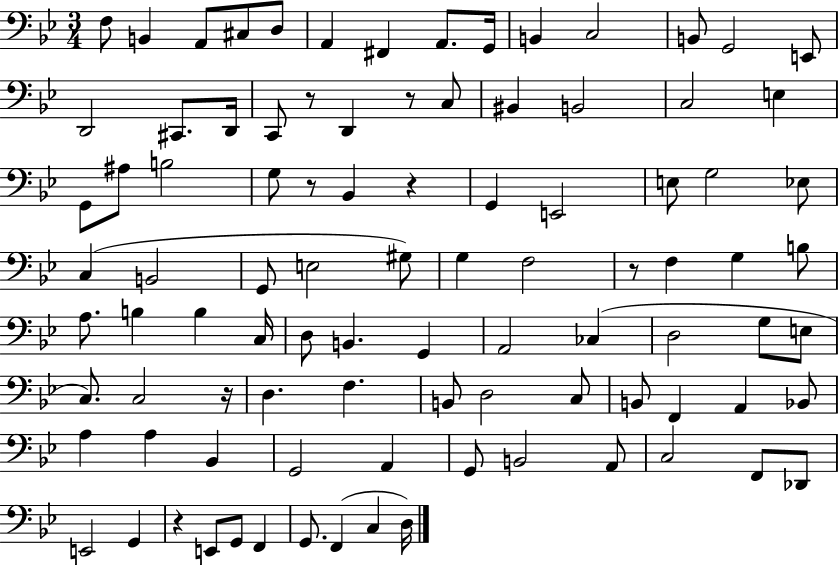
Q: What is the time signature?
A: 3/4